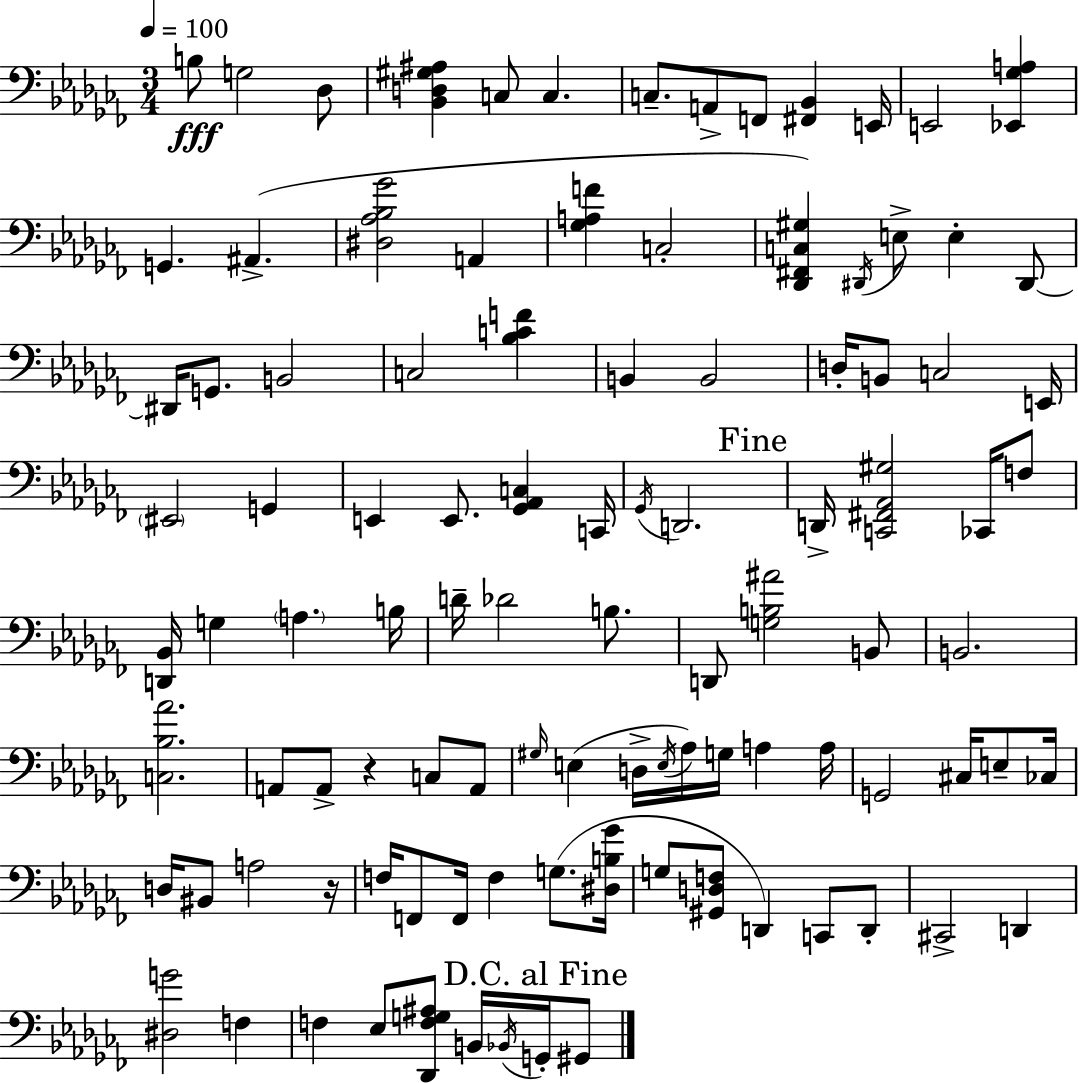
B3/e G3/h Db3/e [Bb2,D3,G#3,A#3]/q C3/e C3/q. C3/e. A2/e F2/e [F#2,Bb2]/q E2/s E2/h [Eb2,Gb3,A3]/q G2/q. A#2/q. [D#3,Ab3,Bb3,Gb4]/h A2/q [Gb3,A3,F4]/q C3/h [Db2,F#2,C3,G#3]/q {D#2/s} E3/e E3/q D#2/e D#2/s G2/e. B2/h C3/h [Bb3,C4,F4]/q B2/q B2/h D3/s B2/e C3/h E2/s E#2/h G2/q E2/q E2/e. [Gb2,Ab2,C3]/q C2/s {Gb2/s} D2/h. D2/s [C2,F#2,Ab2,G#3]/h Cb2/s F3/e [D2,Bb2]/s G3/q A3/q. B3/s D4/s Db4/h B3/e. D2/e [G3,B3,A#4]/h B2/e B2/h. [C3,Bb3,Ab4]/h. A2/e A2/e R/q C3/e A2/e {G#3/s} E3/q D3/s {E3/s} Ab3/s G3/s A3/q A3/s G2/h C#3/s E3/e Cb3/s D3/s B#2/e A3/h R/s F3/s F2/e F2/s F3/q G3/e. [D#3,B3,Gb4]/s G3/e [G#2,D3,F3]/e D2/q C2/e D2/e C#2/h D2/q [D#3,G4]/h F3/q F3/q Eb3/e [Db2,F3,G3,A#3]/e B2/s {Bb2/s} G2/s G#2/e